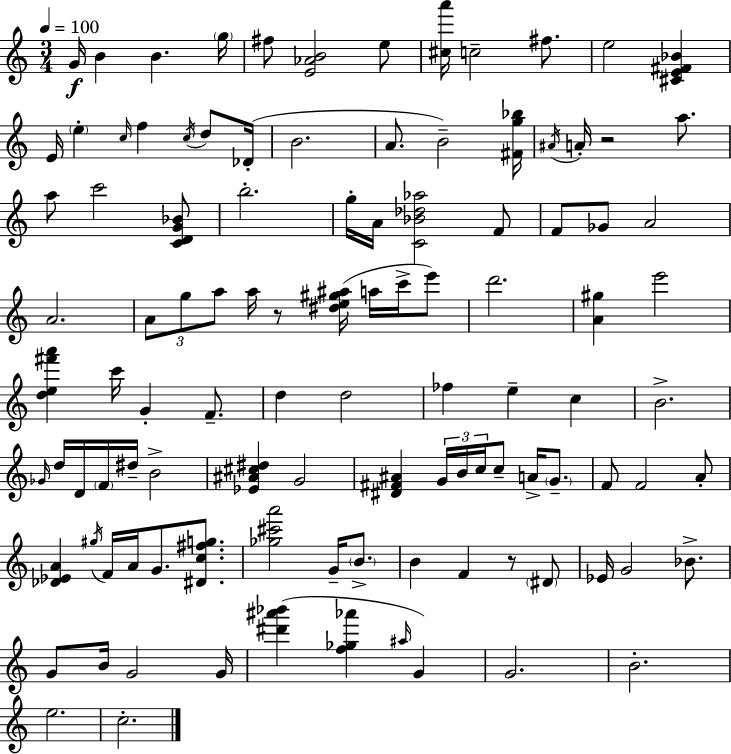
{
  \clef treble
  \numericTimeSignature
  \time 3/4
  \key c \major
  \tempo 4 = 100
  g'16\f b'4 b'4. \parenthesize g''16 | fis''8 <e' aes' b'>2 e''8 | <cis'' a'''>16 c''2-- fis''8. | e''2 <cis' e' fis' bes'>4 | \break e'16 \parenthesize e''4-. \grace { c''16 } f''4 \acciaccatura { c''16 } d''8 des'16-.( | b'2. | a'8. b'2--) <fis' g'' bes''>16 | \acciaccatura { ais'16 } a'16-. r2 a''8. | \break a''8 c'''2 <c' d' g' bes'>8 | b''2.-. | g''16-. a'16 <c' bes' des'' aes''>2 f'8 | f'8 ges'8 a'2 | \break a'2. | \tuplet 3/2 { a'8 g''8 a''8 } a''16 r8 <dis'' e'' gis'' ais''>16( a''16 c'''16-> e'''8) | d'''2. | <a' gis''>4 e'''2 | \break <d'' e'' fis''' a'''>4 c'''16 g'4-. f'8.-- | d''4 d''2 | fes''4 e''4-- c''4 | b'2.-> | \break \grace { ges'16 } d''16 d'16 \parenthesize f'16 dis''16-- b'2-> | <ees' ais' cis'' dis''>4 g'2 | <dis' fis' ais'>4 \tuplet 3/2 { g'16 b'16 c''16 } c''8-- a'16-> \parenthesize g'8.-- | f'8 f'2 a'8-. | \break <des' ees' a'>4 \acciaccatura { gis''16 } f'16 a'16 g'8. <dis' c'' fis'' g''>8. | <ges'' cis''' a'''>2 g'16-- \parenthesize b'8.-> | b'4 f'4 r8 \parenthesize dis'8 | ees'16 g'2 bes'8.-> | \break g'8 b'16 g'2 g'16 | <dis''' ais''' bes'''>4( <f'' ges'' aes'''>4 \grace { ais''16 } g'4) | g'2. | b'2.-. | \break e''2. | c''2.-. | \bar "|."
}